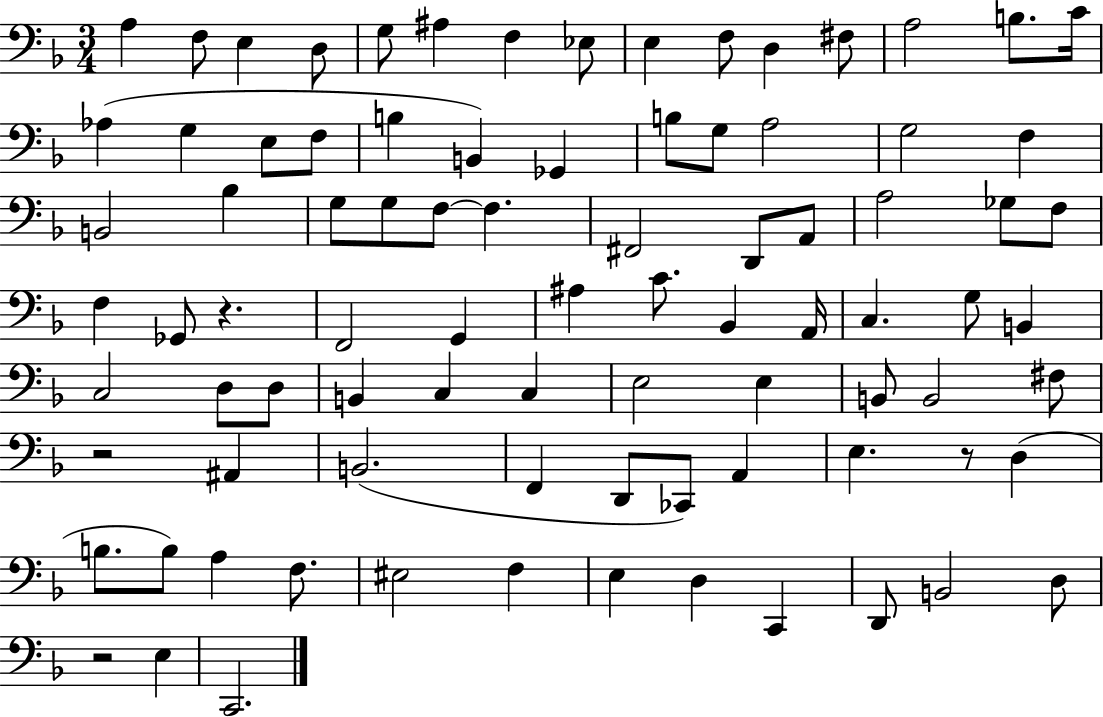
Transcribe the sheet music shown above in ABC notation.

X:1
T:
M:3/4
L:1/8
K:F clef=bass
A,2 F, E,2 D, | G, ^A,2 F,2 _E, | E,2 F, D,2 ^F, | A,4 =B,3/2 C/2 |
(_A,2 G,2 E, F, | =B,2 =B,,2) _G,,2 | =B, G, A,4 | G,4 F,2 |
=B,,4 _B,2 | G, G, F,- F,3 | ^F,,4 D,, A,, | A,4 _G, F, |
F,2 _G,, z3 | F,,4 G,,2 | ^A,2 C3/2 B,,2 =A,,/2 | C,3 G, =B,,2 |
C,4 D, D, | =B,,2 C,2 C,2 | E,4 E,2 | =B,, =B,,4 ^F, |
z4 ^A,,2 | (=B,,6 | F,,2 D,, _C,,) A,,2 | E,3 z (D,2 |
=B,3/2 =B,) A,2 F,3/2 | ^E,4 F,2 | E,2 D,2 C,,2 | D,, =B,,4 D, |
z4 E,2 | C,,6 |]